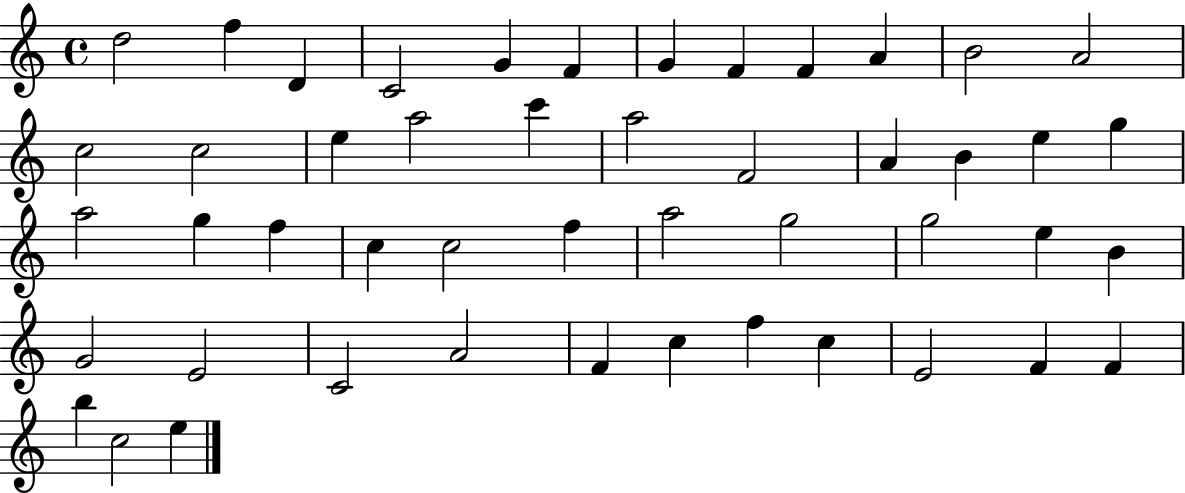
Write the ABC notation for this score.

X:1
T:
M:C
L:1/8
K:C
d4 f2 D2 | C4 G2 F2 | G2 F2 F2 A2 | B4 A4 |
c4 c4 | e2 a4 c'2 | a4 F4 | A2 B2 e2 g2 |
a4 g2 f2 | c2 c4 f2 | a4 g4 | g4 e2 B2 |
G4 E4 | C4 A4 | F2 c2 f2 c2 | E4 F2 F2 |
b2 c4 e2 |]